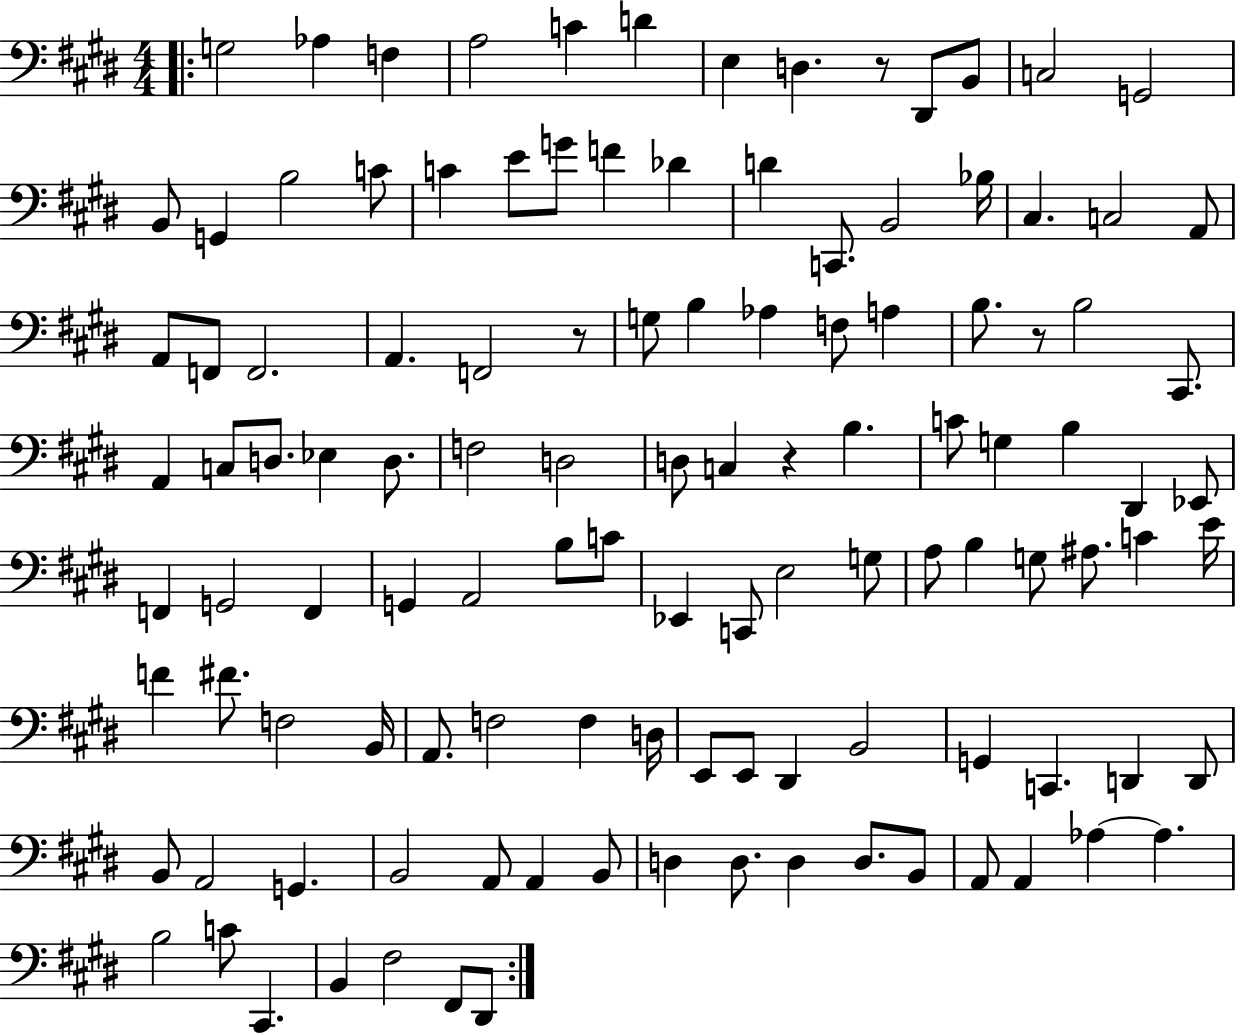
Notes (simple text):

G3/h Ab3/q F3/q A3/h C4/q D4/q E3/q D3/q. R/e D#2/e B2/e C3/h G2/h B2/e G2/q B3/h C4/e C4/q E4/e G4/e F4/q Db4/q D4/q C2/e. B2/h Bb3/s C#3/q. C3/h A2/e A2/e F2/e F2/h. A2/q. F2/h R/e G3/e B3/q Ab3/q F3/e A3/q B3/e. R/e B3/h C#2/e. A2/q C3/e D3/e. Eb3/q D3/e. F3/h D3/h D3/e C3/q R/q B3/q. C4/e G3/q B3/q D#2/q Eb2/e F2/q G2/h F2/q G2/q A2/h B3/e C4/e Eb2/q C2/e E3/h G3/e A3/e B3/q G3/e A#3/e. C4/q E4/s F4/q F#4/e. F3/h B2/s A2/e. F3/h F3/q D3/s E2/e E2/e D#2/q B2/h G2/q C2/q. D2/q D2/e B2/e A2/h G2/q. B2/h A2/e A2/q B2/e D3/q D3/e. D3/q D3/e. B2/e A2/e A2/q Ab3/q Ab3/q. B3/h C4/e C#2/q. B2/q F#3/h F#2/e D#2/e